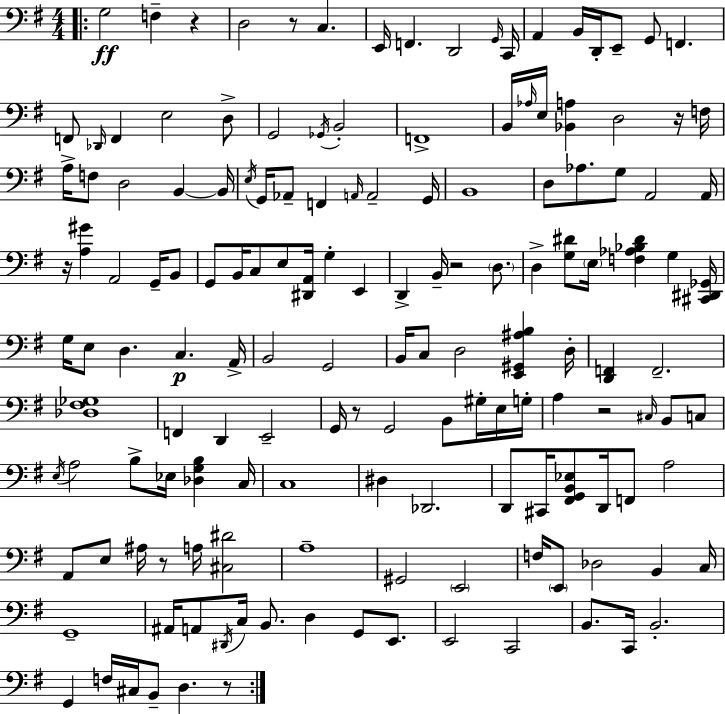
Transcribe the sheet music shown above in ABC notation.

X:1
T:
M:4/4
L:1/8
K:Em clef=bass
|: !ff!G,4 !tenuto!=F,2 z2 | D,4 z C,3 | E,,/2 =F,,3 D,,4 {G,,/2} C,,/2 | A,,2 B,,/2 .D,,/2 !tenuto!E,, G,, =F,,3 |
=F,, {_D,,/2} =F,,2 E,4 !accent!=D, | G,,4 {/_G,,/2} .B,,4 | !accent!=F,,8 | B,,/2 {_A,/2} E,/2 [_B,,=A,]2 D,4 z/2 =F,/2 |
!accent!A,/2 =F, D,4 B,,2- B,,/2 | {/E,/2} G,,/2 !tenuto!_A,, =F,,2 {=A,,/2} !tenuto!=A,,4 G,,/2 | B,,8 | D, _A,3/2 G, =A,,4 =A,,/2 |
z/2 [A,^G]2 A,,4 !tenuto!=G,,/2 B,, | G,, B,,/2 C, E, [^D,,A,,]/2 .G,2 E,,2 | !accent!D,,2 !tenuto!B,,/2 z4 D,3/2 | !accent!D,2 [G,^D] E,/2 [=F,_A,_B,^D]2 G,2 [^C,,^D,,_G,,]/2 |
G,/2 E, D,3 !p!C,3 !accent!A,,/2 | B,,4 G,,4 | B,,/2 C, D,4 [E,,^G,,^A,B,]2 .D,/2 | [D,,=F,,]2 !tenuto!=F,,6 |
[_D,F,_G,]8 | =F,,2 D,,2 !tenuto!E,,4 | G,,/2 z G,,4 B,, .^G,/2 E,/2 .=G,/2 | A,2 z4 {^C,/2} B,, =C, |
{/E,/2} A,4 !accent!B, _E,/2 [_D,G,B,]2 C,/2 | C,8 | ^D,2 _D,,6 | D,, ^C,,/2 [F,,G,,B,,_E,] D,,/2 =F,, A,4 |
A,, E, ^A,/2 z =A,/2 [^C,^D]4 | !tenuto!A,8 | ^G,,4 E,,4 | =F,/2 E,, _D,4 B,,2 C,/2 |
!tenuto!G,,8 | ^A,,/2 =A,, {/^D,,/2} C,/2 B,,3/2 =D,2 G,, E,,3/2 | E,,4 C,,4 | B,,3/2 C,,/2 .B,,6 |
G,,2 =F,/2 ^C,/2 !tenuto!B,, D,3 z :|